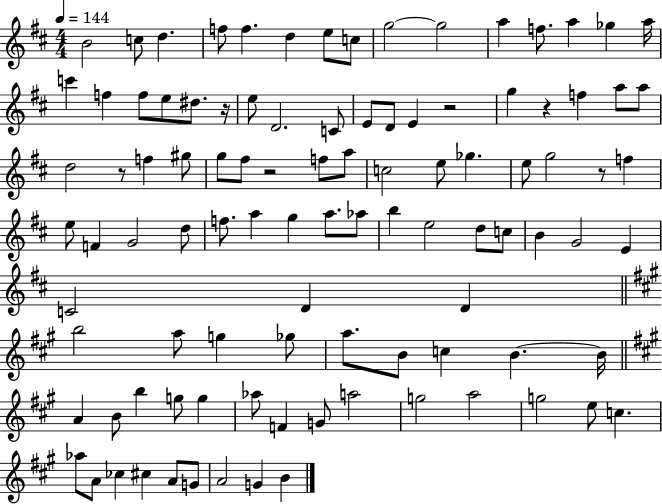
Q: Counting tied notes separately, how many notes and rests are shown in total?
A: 100